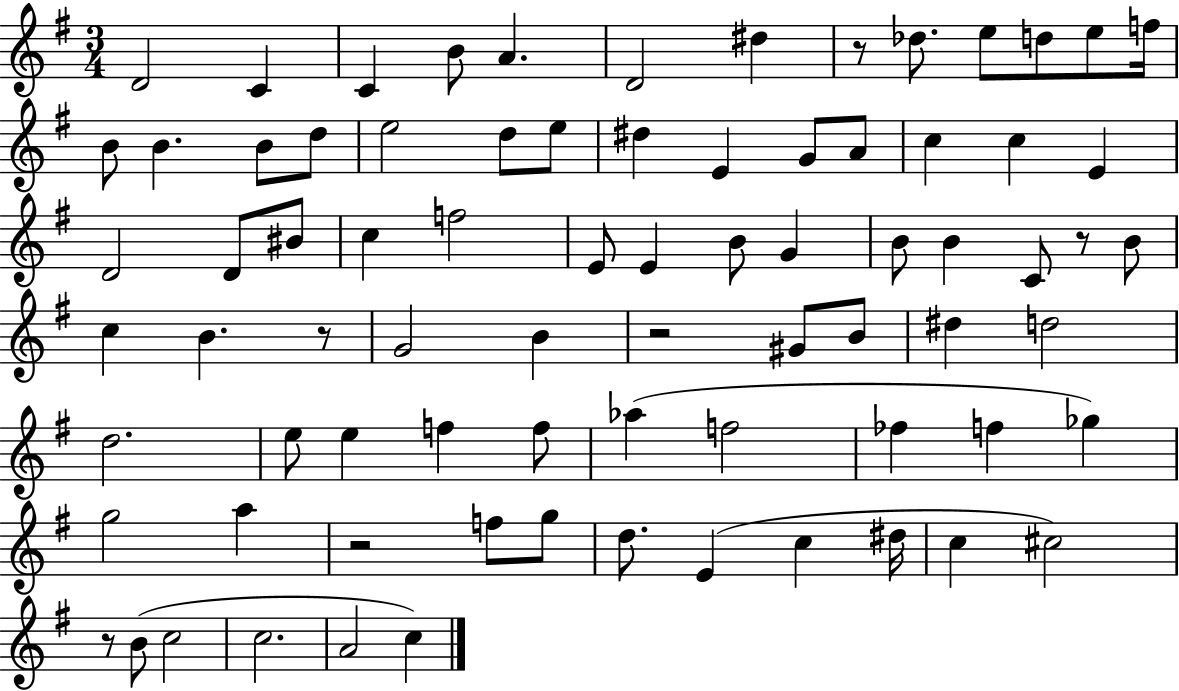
{
  \clef treble
  \numericTimeSignature
  \time 3/4
  \key g \major
  d'2 c'4 | c'4 b'8 a'4. | d'2 dis''4 | r8 des''8. e''8 d''8 e''8 f''16 | \break b'8 b'4. b'8 d''8 | e''2 d''8 e''8 | dis''4 e'4 g'8 a'8 | c''4 c''4 e'4 | \break d'2 d'8 bis'8 | c''4 f''2 | e'8 e'4 b'8 g'4 | b'8 b'4 c'8 r8 b'8 | \break c''4 b'4. r8 | g'2 b'4 | r2 gis'8 b'8 | dis''4 d''2 | \break d''2. | e''8 e''4 f''4 f''8 | aes''4( f''2 | fes''4 f''4 ges''4) | \break g''2 a''4 | r2 f''8 g''8 | d''8. e'4( c''4 dis''16 | c''4 cis''2) | \break r8 b'8( c''2 | c''2. | a'2 c''4) | \bar "|."
}